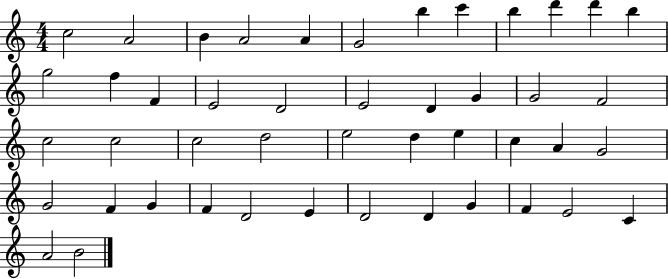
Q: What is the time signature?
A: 4/4